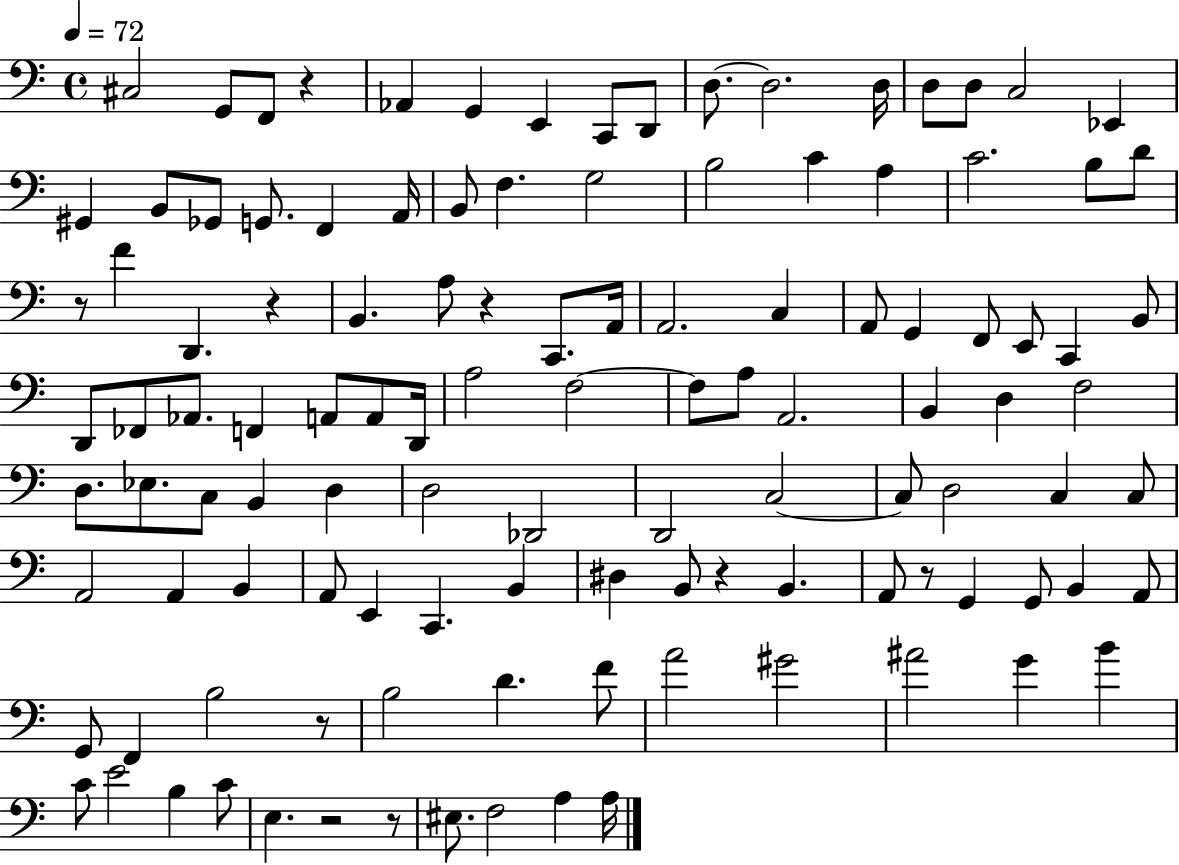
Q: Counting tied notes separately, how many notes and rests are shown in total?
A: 116